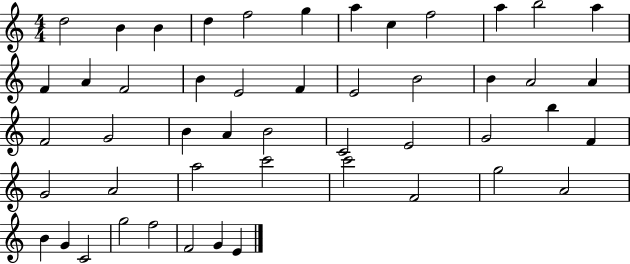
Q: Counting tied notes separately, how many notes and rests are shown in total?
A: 49